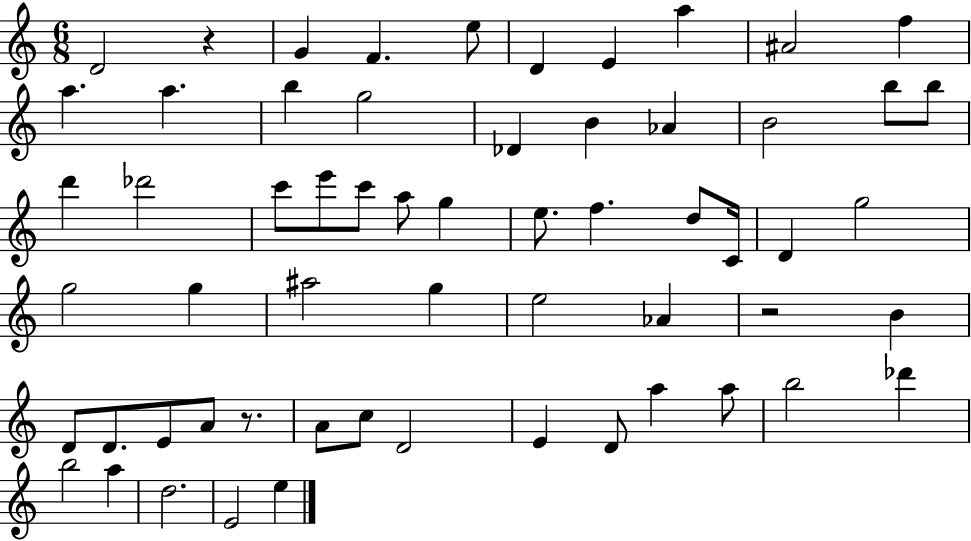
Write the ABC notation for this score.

X:1
T:
M:6/8
L:1/8
K:C
D4 z2 | G2 F3 e | D2 E2 a2 | ^A4 f2 |
a3 a3 | b2 g4 | _D2 B2 _A2 | B4 b b |
d'2 _d'4 | c' e' c' a g2 | e3/2 f3 d C/2 | D2 g4 |
g4 g2 | ^a4 g2 | e4 _A2 | z4 B2 |
D D3/2 E A z3/2 | A c D4 | E2 D a2 a | b4 _d'2 |
b4 a2 | d6 | E4 e2 |]